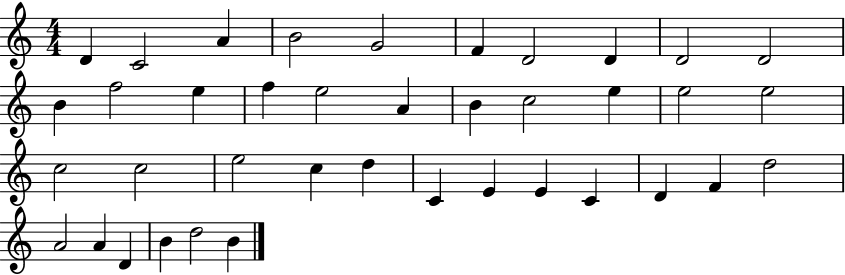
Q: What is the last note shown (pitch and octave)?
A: B4